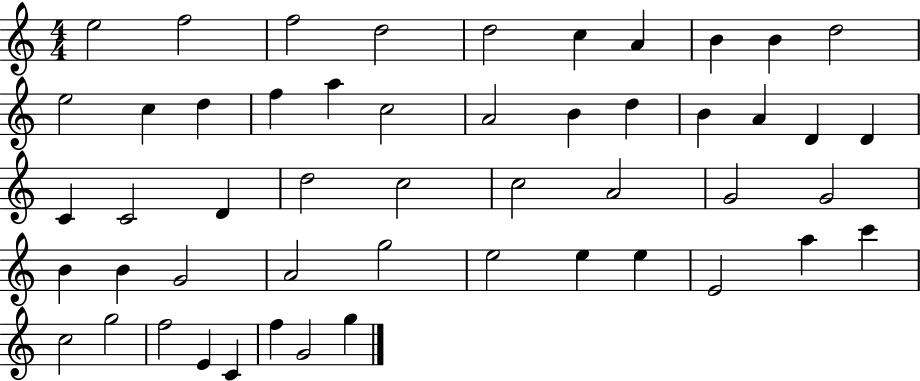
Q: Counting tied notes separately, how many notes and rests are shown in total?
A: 51